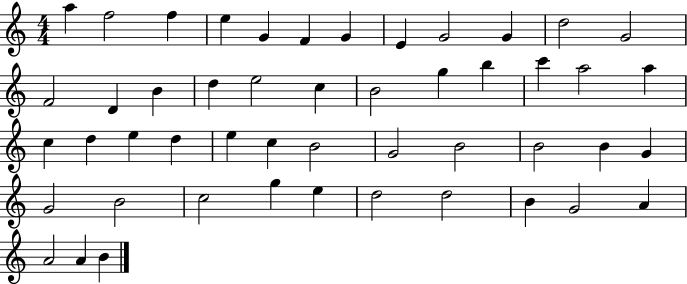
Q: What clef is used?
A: treble